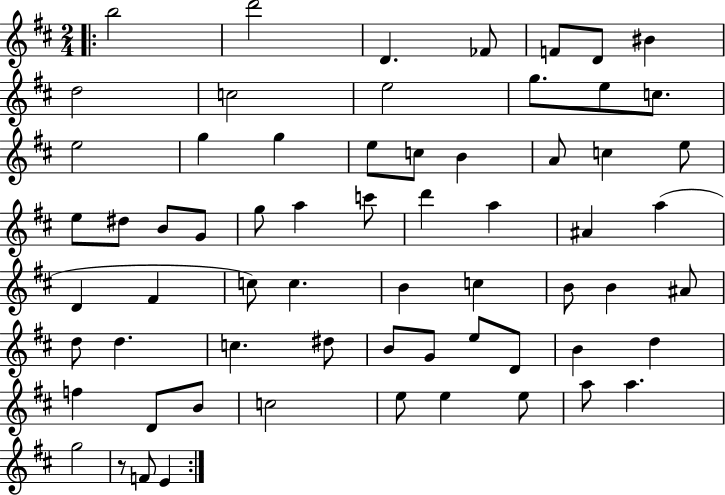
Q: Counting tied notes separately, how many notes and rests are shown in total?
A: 65